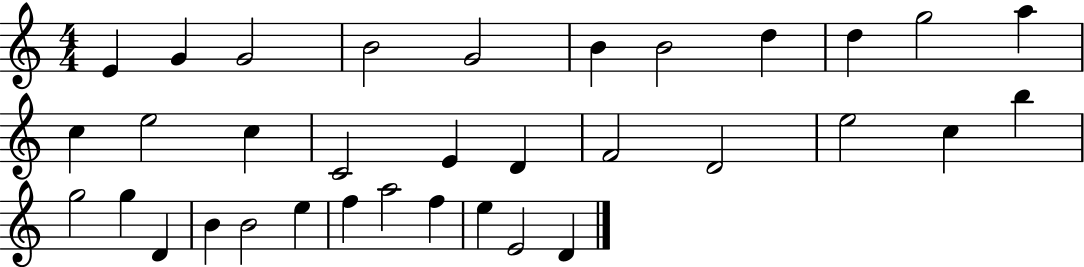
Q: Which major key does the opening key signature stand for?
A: C major